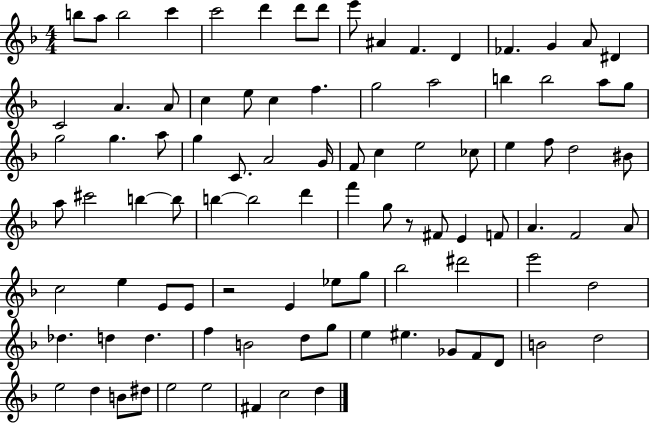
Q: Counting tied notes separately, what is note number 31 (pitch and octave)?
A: G5